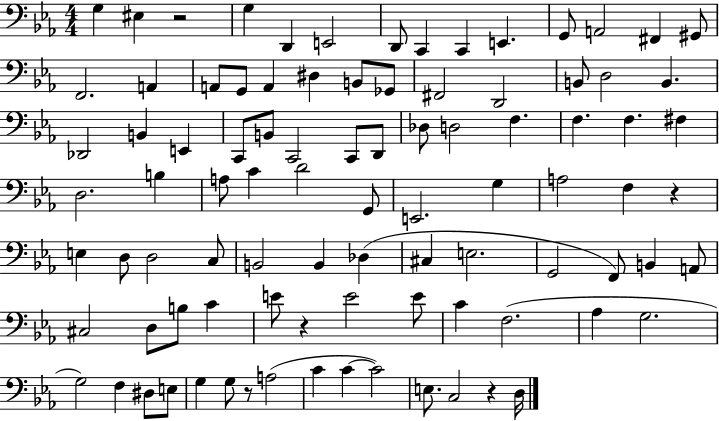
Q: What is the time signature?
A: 4/4